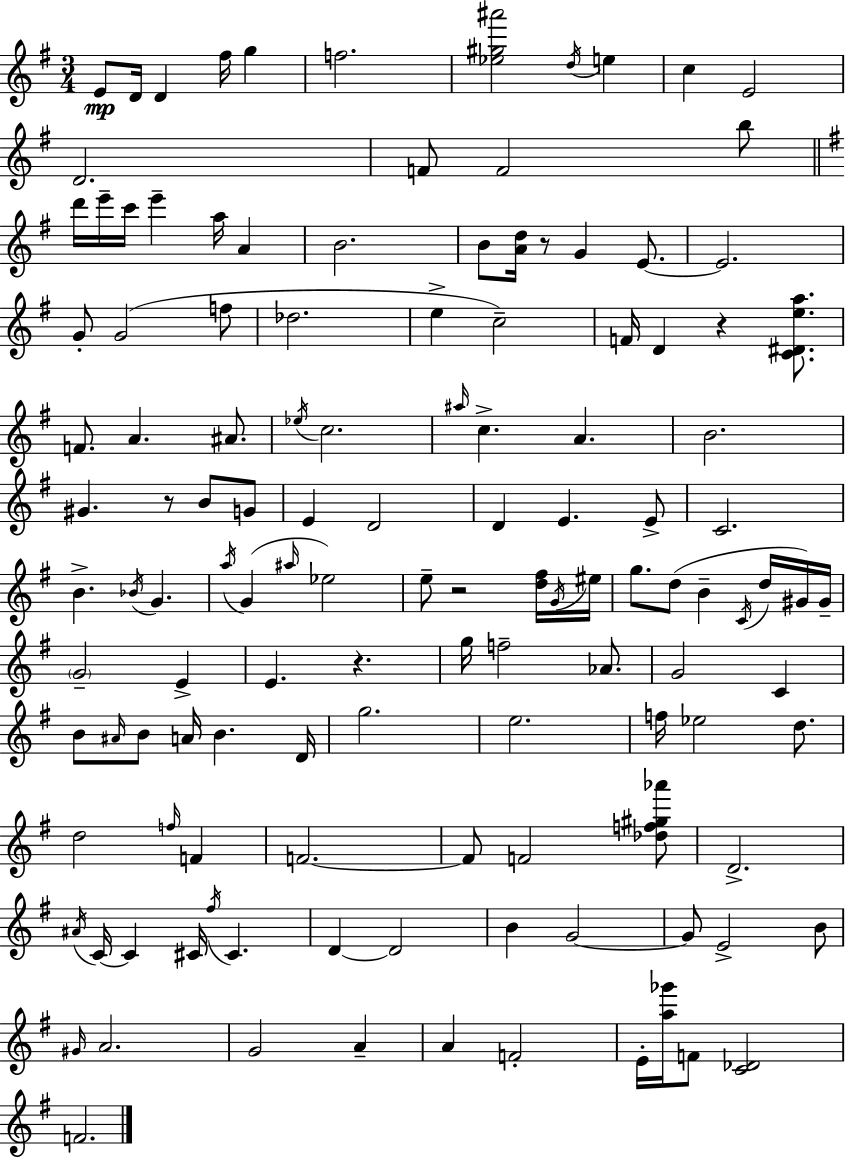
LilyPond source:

{
  \clef treble
  \numericTimeSignature
  \time 3/4
  \key e \minor
  e'8\mp d'16 d'4 fis''16 g''4 | f''2. | <ees'' gis'' ais'''>2 \acciaccatura { d''16 } e''4 | c''4 e'2 | \break d'2. | f'8 f'2 b''8 | \bar "||" \break \key g \major d'''16 e'''16-- c'''16 e'''4-- a''16 a'4 | b'2. | b'8 <a' d''>16 r8 g'4 e'8.~ | e'2. | \break g'8-. g'2( f''8 | des''2. | e''4-> c''2--) | f'16 d'4 r4 <c' dis' e'' a''>8. | \break f'8. a'4. ais'8. | \acciaccatura { ees''16 } c''2. | \grace { ais''16 } c''4.-> a'4. | b'2. | \break gis'4. r8 b'8 g'8 | e'4 d'2 | d'4 e'4. e'8-> | c'2. | \break b'4.-> \acciaccatura { bes'16 } g'4. | \acciaccatura { a''16 }( g'4 \grace { ais''16 } ees''2) | e''8-- r2 <d'' fis''>16 \acciaccatura { g'16 } eis''16 | g''8. d''8( b'4-- \acciaccatura { c'16 } d''16 gis'16) gis'16-- | \break \parenthesize g'2-- e'4-> | e'4. r4. | g''16 f''2-- aes'8. | g'2 c'4 | \break b'8 \grace { ais'16 } b'8 a'16 b'4. d'16 | g''2. | e''2. | f''16 ees''2 d''8. | \break d''2 \grace { f''16 } f'4 | f'2.~ | f'8 f'2 <des'' f'' gis'' aes'''>8 | d'2.-> | \break \acciaccatura { ais'16 } c'16~ c'4 cis'16 \acciaccatura { fis''16 } cis'4. | d'4~ d'2 | b'4 g'2~ | g'8 e'2-> b'8 | \break \grace { gis'16 } a'2. | g'2 a'4-- | a'4 f'2-. | e'16-. <a'' ges'''>16 f'8 <c' des'>2 | \break f'2. | \bar "|."
}